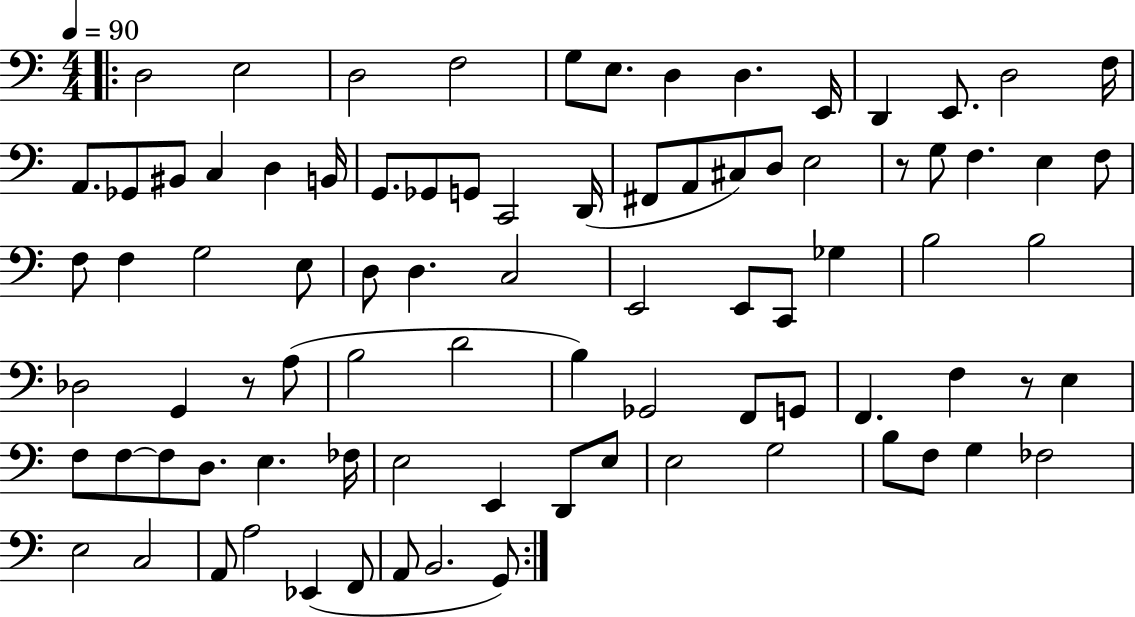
{
  \clef bass
  \numericTimeSignature
  \time 4/4
  \key c \major
  \tempo 4 = 90
  \repeat volta 2 { \bar ".|:" d2 e2 | d2 f2 | g8 e8. d4 d4. e,16 | d,4 e,8. d2 f16 | \break a,8. ges,8 bis,8 c4 d4 b,16 | g,8. ges,8 g,8 c,2 d,16( | fis,8 a,8 cis8) d8 e2 | r8 g8 f4. e4 f8 | \break f8 f4 g2 e8 | d8 d4. c2 | e,2 e,8 c,8 ges4 | b2 b2 | \break des2 g,4 r8 a8( | b2 d'2 | b4) ges,2 f,8 g,8 | f,4. f4 r8 e4 | \break f8 f8~ f8 d8. e4. fes16 | e2 e,4 d,8 e8 | e2 g2 | b8 f8 g4 fes2 | \break e2 c2 | a,8 a2 ees,4( f,8 | a,8 b,2. g,8) | }
}